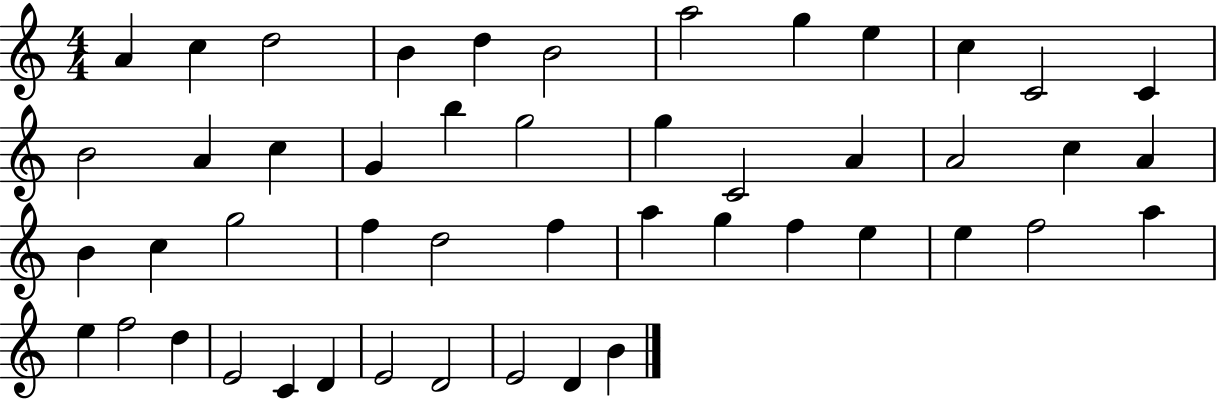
X:1
T:
M:4/4
L:1/8
K:C
A2 c2 d4 | B2 d2 B4 | a4 g2 e2 | c2 C4 C2 |
B4 A2 c2 | G2 b2 g4 | g2 C4 A2 | A4 c2 A2 |
B2 c2 g4 | f2 d4 f2 | a2 g2 f2 e2 | e2 f4 a2 |
e2 f4 d2 | E4 C2 D2 | E4 D4 | E4 D2 B2 |]